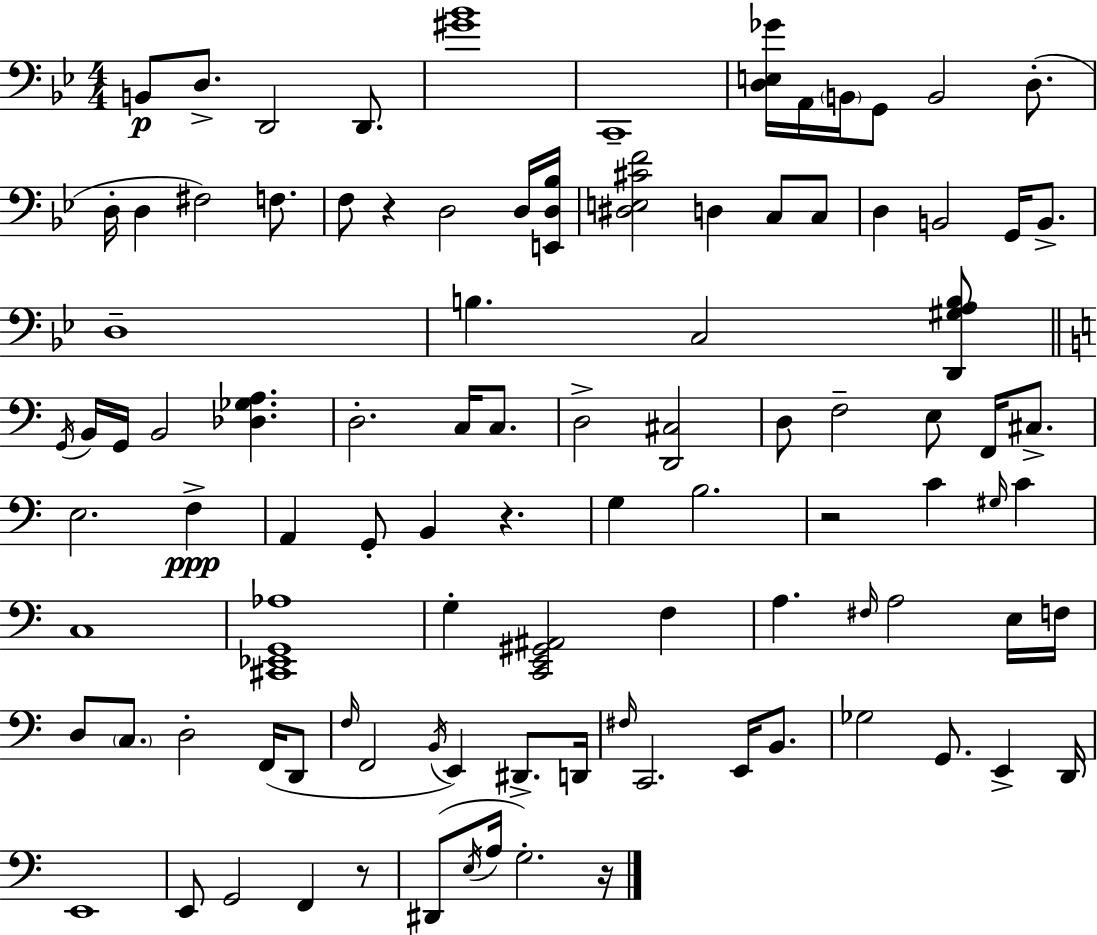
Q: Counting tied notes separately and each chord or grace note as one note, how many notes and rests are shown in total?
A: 99